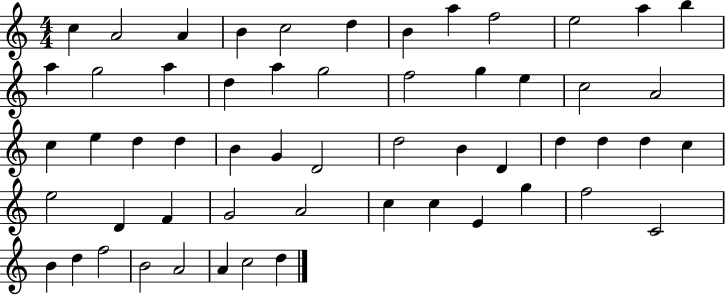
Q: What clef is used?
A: treble